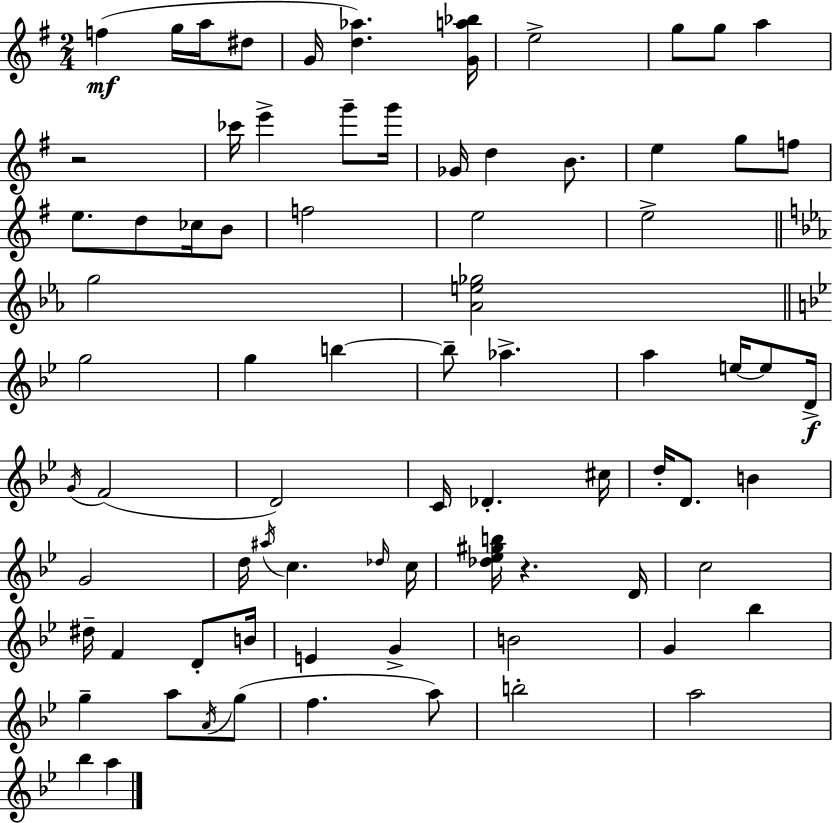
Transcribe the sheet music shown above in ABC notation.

X:1
T:
M:2/4
L:1/8
K:G
(!mf!=f2 g/2 a/2 ^d | G/2 [d_a]3) [G=a_b]/2 | !accent!e4 | g g a2 |
z4 | _c'/2 !accent!e'2 !tenuto!g' g'/2 | _G/2 d2 B3/2 | e2 g =f |
e3/2 d _c/2 B | =f4 | e4 | !accent!e4 ||
K:Eb
g4 | [A=e_g]4 ||
K:Bb
g4 | g2 =b2- | !tenuto!=b !accent!_a3 | a2 =e/2- =e !f!!accent!D/2 |
{/G/2} (F4 | D4) | C/2 ._D3 ^c/2 | .d/2 D3/2 =B2 |
G4 | d/2 {/^a/2} c3 {_d/2} c/2 | [_de^g=b]/2 z3 =D/2 | c4 |
!tenuto!^d/2 F2 .=D =B/2 | =E2 !accent!G2 | =B4 | G2 b2 |
!tenuto!g2 a {/A/2} (g | f3 a) | .=b4 | a4 |
b2 a2 |]